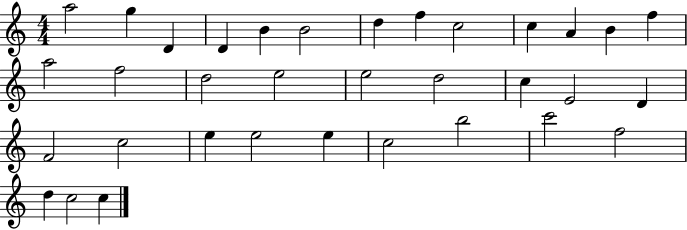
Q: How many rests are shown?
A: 0